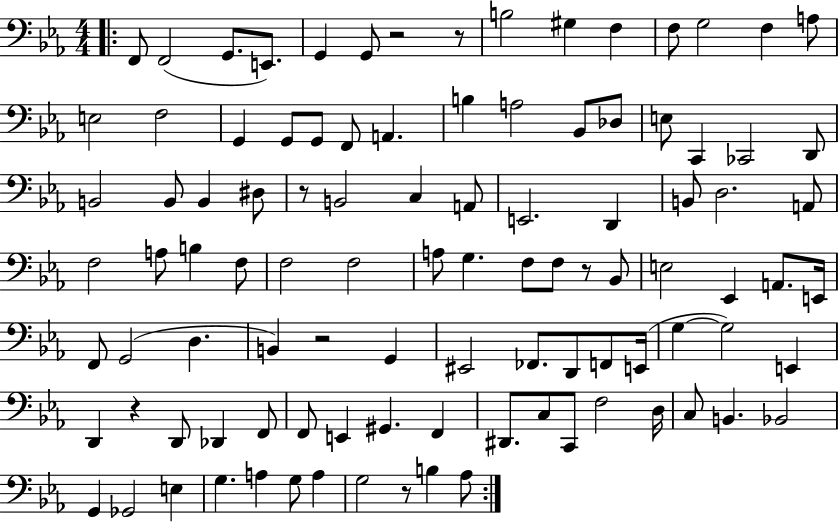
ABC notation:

X:1
T:
M:4/4
L:1/8
K:Eb clef=bass
|: F,, (F,,4 G,,3/2 =E,,3/2) | G,,2 G,, z4 z | =B,4 ^G,2 F,2 | F, G,4 F,2 =A, |
=E,4 F,4 | G,,2 G,, G,, F,, =A,,3 | =B,2 =A,4 _B,, _D, | =E, C,,2 _C,,4 D,, |
=B,,4 =B,, =B,,2 ^D, | z =B,,4 C,2 =A,, | =E,,6 D,,2 | =B,, D,6 =A,, |
F,4 =A, =B,2 F, | F,4 F,4 | =A, G,3 F, F, z B,, | =E,4 _E,,2 =A,,3/2 =E,,/2 |
F,, (G,,4 D,3 | =B,,2) z4 G,,2 | ^E,,4 _F,,3/2 D,, =F,, (=E,,/2 | G,2- G,4) =E,,2 |
D,,2 z2 D,, _D,,2 F,, | F,, =E,,2 ^G,,3 F,,2 | ^D,,3/2 C, C,, F,4 =D,/2 | C, =B,,3 _B,,4 |
G,,2 _G,,4 =E,2 | G,3 =A,2 G, =A,2 | G,4 z =B,2 A, :|